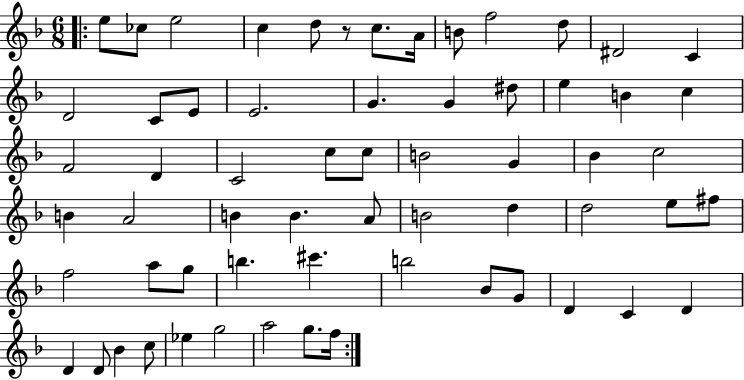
E5/e Cb5/e E5/h C5/q D5/e R/e C5/e. A4/s B4/e F5/h D5/e D#4/h C4/q D4/h C4/e E4/e E4/h. G4/q. G4/q D#5/e E5/q B4/q C5/q F4/h D4/q C4/h C5/e C5/e B4/h G4/q Bb4/q C5/h B4/q A4/h B4/q B4/q. A4/e B4/h D5/q D5/h E5/e F#5/e F5/h A5/e G5/e B5/q. C#6/q. B5/h Bb4/e G4/e D4/q C4/q D4/q D4/q D4/e Bb4/q C5/e Eb5/q G5/h A5/h G5/e. F5/s